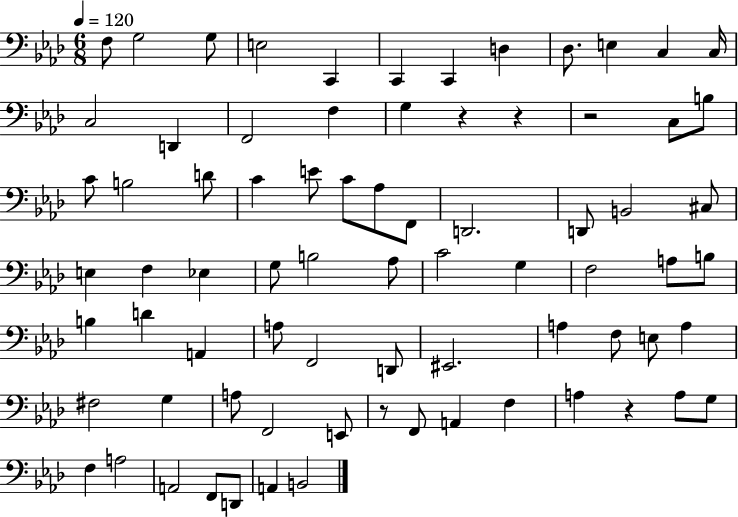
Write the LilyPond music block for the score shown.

{
  \clef bass
  \numericTimeSignature
  \time 6/8
  \key aes \major
  \tempo 4 = 120
  f8 g2 g8 | e2 c,4 | c,4 c,4 d4 | des8. e4 c4 c16 | \break c2 d,4 | f,2 f4 | g4 r4 r4 | r2 c8 b8 | \break c'8 b2 d'8 | c'4 e'8 c'8 aes8 f,8 | d,2. | d,8 b,2 cis8 | \break e4 f4 ees4 | g8 b2 aes8 | c'2 g4 | f2 a8 b8 | \break b4 d'4 a,4 | a8 f,2 d,8 | eis,2. | a4 f8 e8 a4 | \break fis2 g4 | a8 f,2 e,8 | r8 f,8 a,4 f4 | a4 r4 a8 g8 | \break f4 a2 | a,2 f,8 d,8 | a,4 b,2 | \bar "|."
}